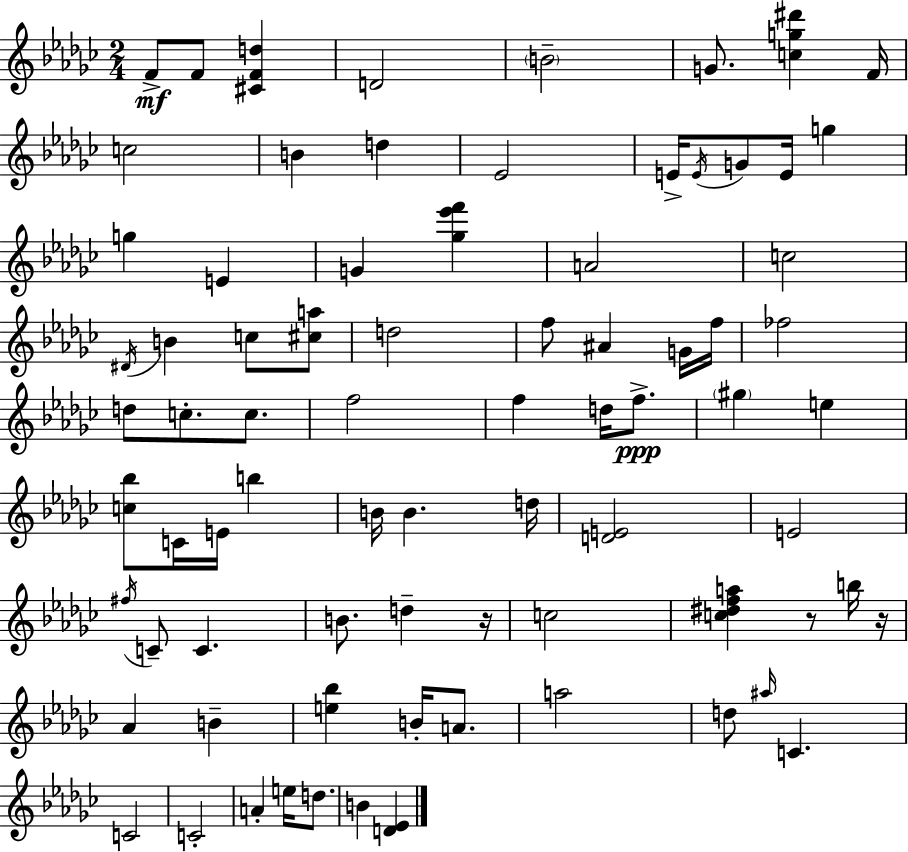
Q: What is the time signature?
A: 2/4